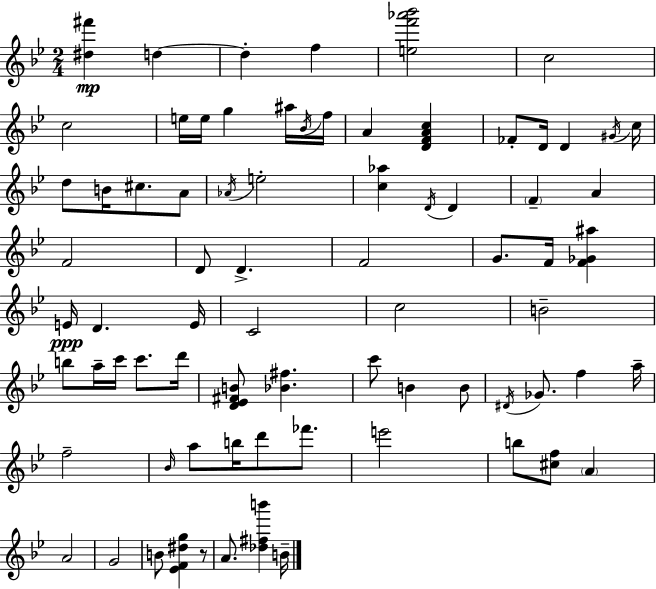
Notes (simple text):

[D#5,F#6]/q D5/q D5/q F5/q [E5,F6,Ab6,Bb6]/h C5/h C5/h E5/s E5/s G5/q A#5/s {Bb4/s} F5/s A4/q [D4,F4,A4,C5]/q Fb4/e D4/s D4/q {G#4/s} C5/s D5/e B4/s C#5/e. A4/e {Ab4/s} E5/h [C5,Ab5]/q {D4/s} D4/q F4/q A4/q F4/h D4/e D4/q. F4/h G4/e. F4/s [F4,Gb4,A#5]/q E4/s D4/q. E4/s C4/h C5/h B4/h B5/e A5/s C6/s C6/e. D6/s [D4,Eb4,F#4,B4]/e [Bb4,F#5]/q. C6/e B4/q B4/e {D#4/s} Gb4/e. F5/q A5/s F5/h {Bb4/s} A5/e B5/s D6/e Fb6/e. E6/h B5/e [C#5,F5]/e A4/q A4/h G4/h B4/e [Eb4,F4,D#5,G5]/q R/e A4/e. [Db5,F#5,B6]/q B4/s